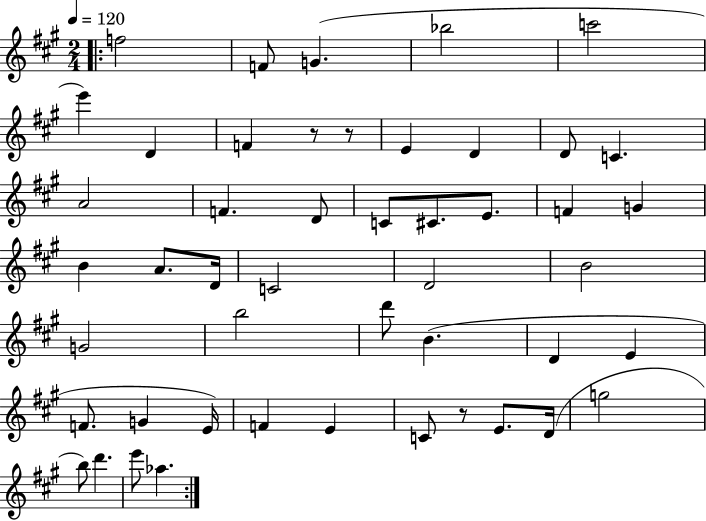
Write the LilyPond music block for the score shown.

{
  \clef treble
  \numericTimeSignature
  \time 2/4
  \key a \major
  \tempo 4 = 120
  \repeat volta 2 { \bar ".|:" f''2 | f'8 g'4.( | bes''2 | c'''2 | \break e'''4) d'4 | f'4 r8 r8 | e'4 d'4 | d'8 c'4. | \break a'2 | f'4. d'8 | c'8 cis'8. e'8. | f'4 g'4 | \break b'4 a'8. d'16 | c'2 | d'2 | b'2 | \break g'2 | b''2 | d'''8 b'4.( | d'4 e'4 | \break f'8. g'4 e'16) | f'4 e'4 | c'8 r8 e'8. d'16( | g''2 | \break b''8) d'''4. | e'''8 aes''4. | }
}